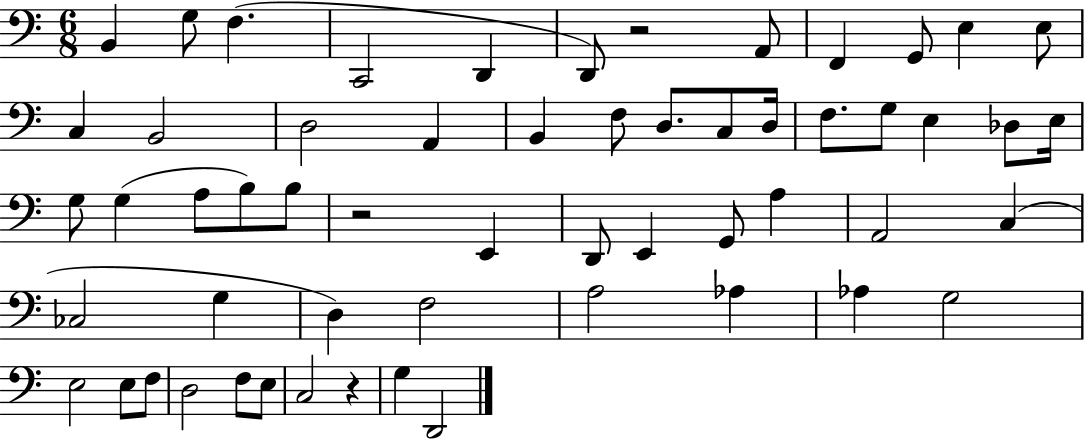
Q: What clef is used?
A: bass